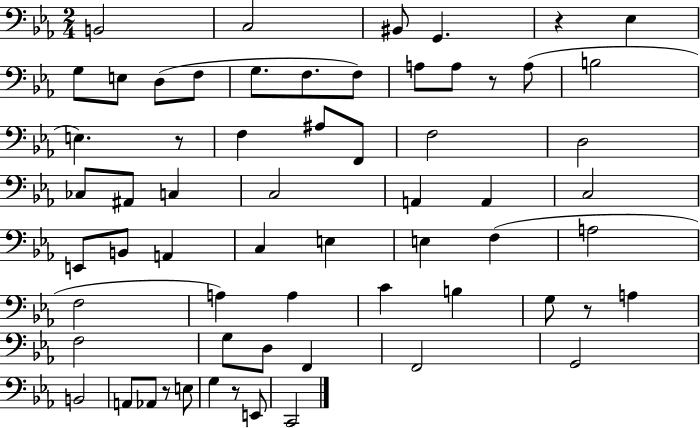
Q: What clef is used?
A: bass